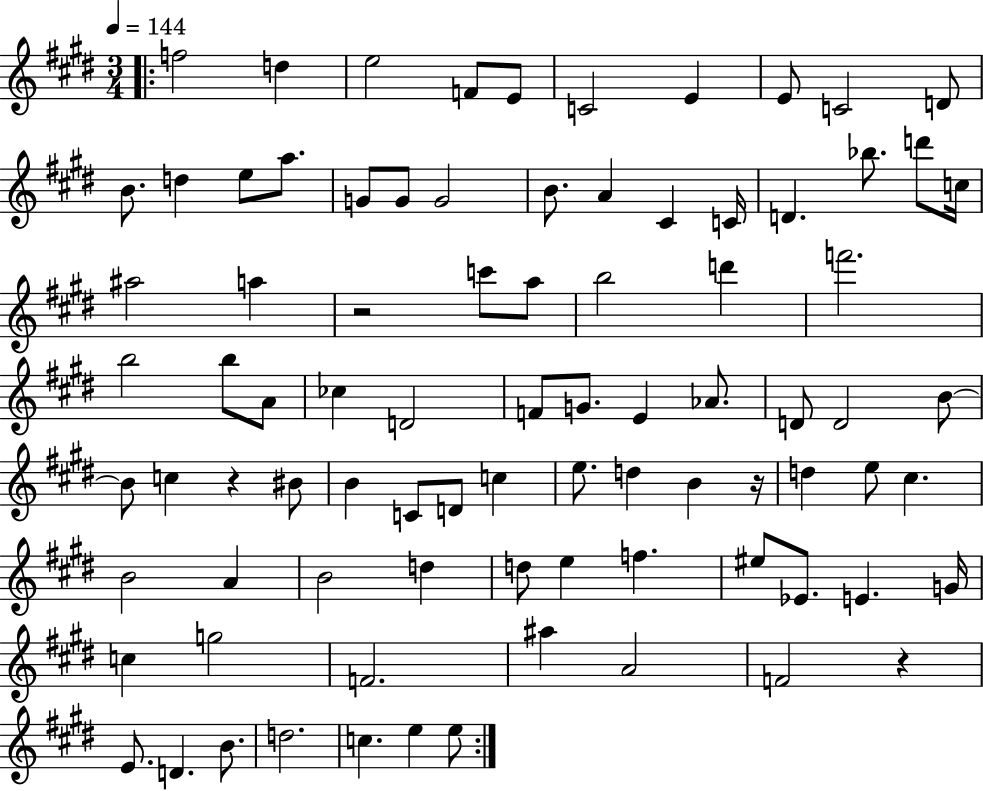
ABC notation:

X:1
T:
M:3/4
L:1/8
Q:1/4=144
K:E
|: =f4 =d2 | e4 =F E | =C4 E2 | E =C4 =D |
B3/2 =d2 e a3/2 | =G =G =G4 | B3/2 A2 C2 =C/2 | =D3 _b3/2 =d' =c/2 |
^a4 =a2 | z4 =c' a | b4 =d'2 | =f'6 |
b4 b A | _c2 =D4 | =F =G3/2 E2 _A3/2 | =D =D4 B- |
B =c2 z2 ^B | B2 =C =D =c2 | e3/2 =d2 B2 z/2 | =d2 e c3 |
B4 A2 | B4 =d2 | =d e2 =f3 | ^e _E3/2 =E3 =G/2 |
=c2 =g4 | =F6 | ^a2 =A4 | =F4 z2 |
E3/2 =D3 B3/2 | =d6 | =c3 e2 e :|